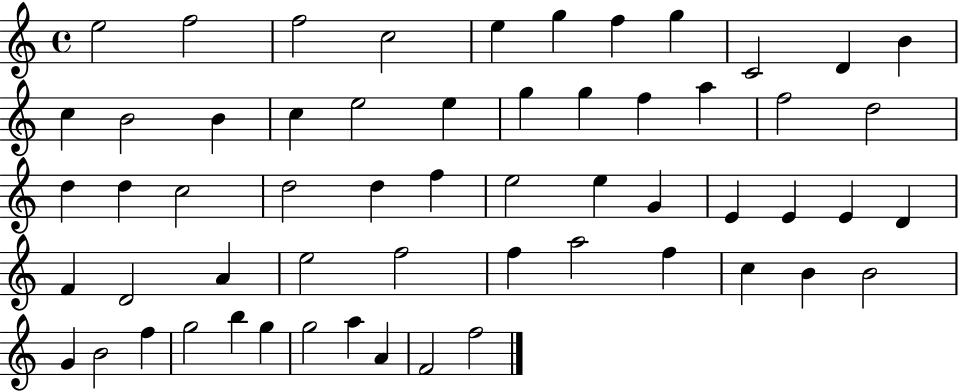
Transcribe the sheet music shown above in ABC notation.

X:1
T:
M:C
L:1/8
K:C
e4 f4 | f4 c4 | e2 g2 f2 g2 | C4 D2 B2 |
c2 B4 B2 | c2 e4 e2 | g2 g2 f2 a2 | f4 d4 |
d2 d2 c4 | d4 d2 f2 | e4 e2 G2 | E2 E2 E2 D2 |
F2 D4 A2 | e4 f4 | f2 a4 f2 | c2 B2 B4 |
G2 B4 f2 | g4 b2 g2 | g4 a2 A2 | F4 f4 |]